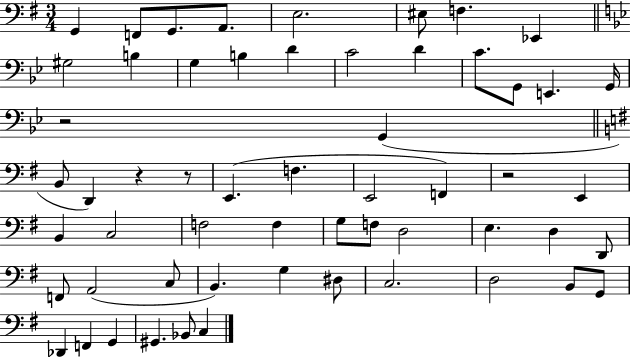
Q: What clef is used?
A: bass